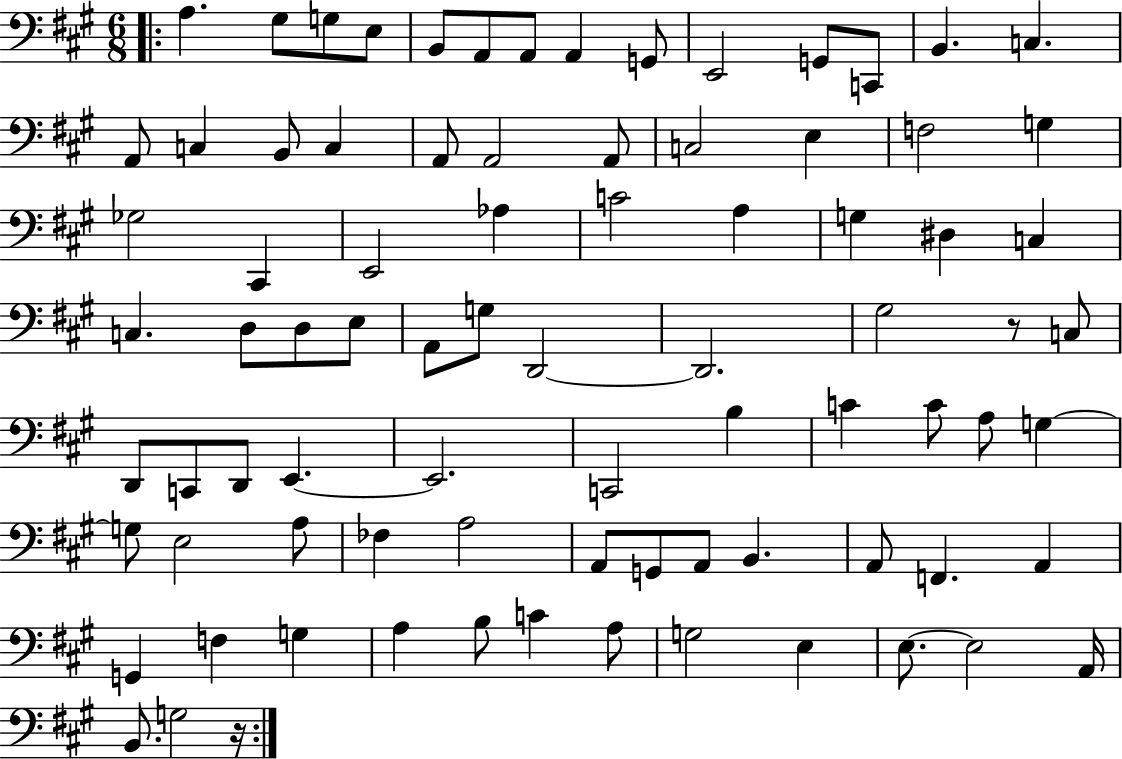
X:1
T:
M:6/8
L:1/8
K:A clef=bass
|: A,3 G, =G, E, | B,, A,, A,, A,,2 =G,, | E,,4 =G,, =C,, | B,,3 =C,3 |
A,, =C,2 B,, =C,2 | A,, A,,4 A,, | =C,4 E,2 | =F,4 =G,2 |
_G,4 C,,2 | E,,4 _A,2 | =C4 A,2 | =G,2 ^D,2 =C,2 |
=C,3 D, D, E, | A,, =G, D,,4- | D,,6 | G,4 z =C, |
D,, =C,, D,, E,,3- | E,,6 | =C,,4 B,2 | =C2 =C A, =G,2- |
=G, E,4 A, | _F,2 A,4 | A,, =G,, A,, B,,3 | A,, =F,,3 A,,2 |
=G,,2 =F,2 =G,2 | A,2 B, =C2 A, | =G,4 E,2 | E,3/2- E,4 A,,/2 |
B,,3/2 =G,4 z/2 :|